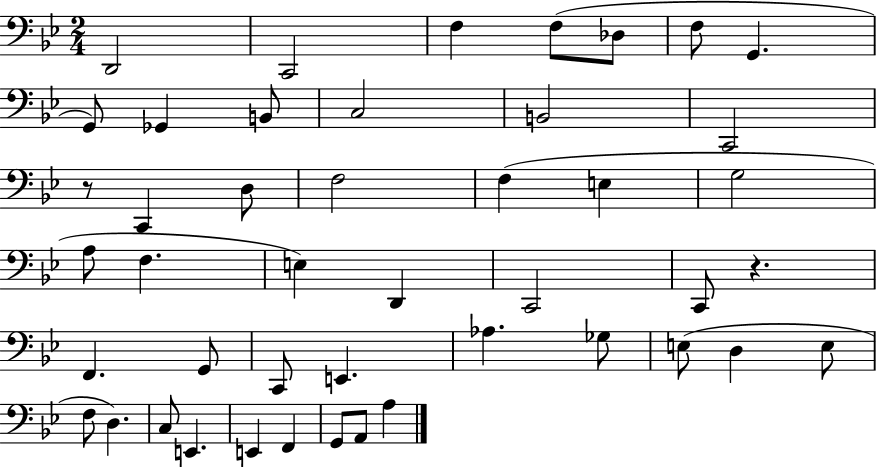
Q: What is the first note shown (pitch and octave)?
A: D2